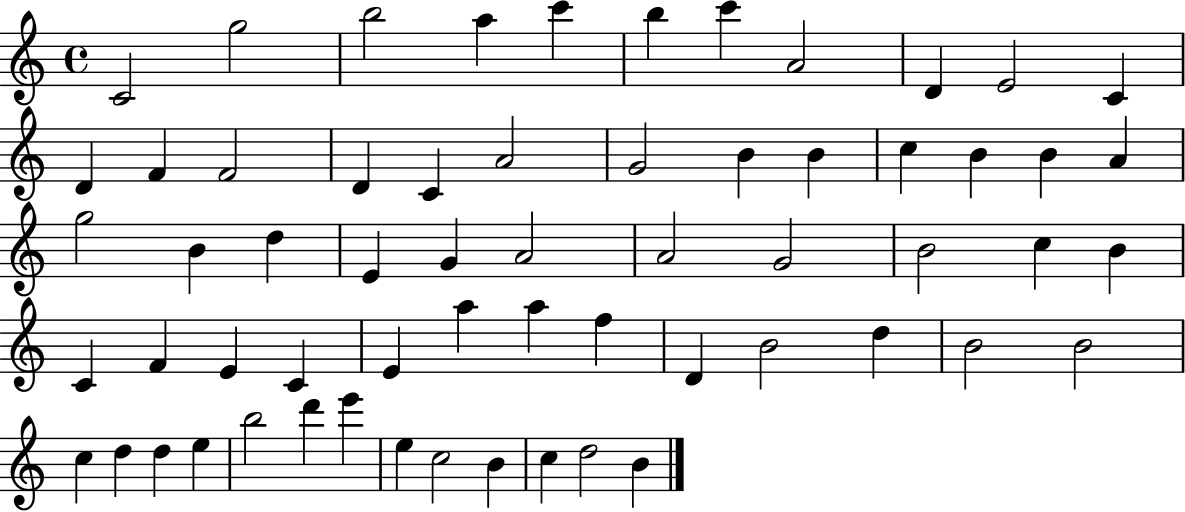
X:1
T:
M:C
L:1/8
K:C
C4 g4 | b4 a2 c'2 | b2 c'2 A4 | D2 E4 C2 |
D2 F2 F4 | D2 C2 A4 | G4 B2 B2 | c2 B2 B2 A2 |
g4 B2 d2 | E2 G2 A4 | A4 G4 | B4 c2 B2 |
C2 F2 E2 C2 | E2 a2 a2 f2 | D2 B4 d2 | B4 B4 |
c2 d2 d2 e2 | b4 d'2 e'2 | e2 c4 B2 | c2 d4 B2 |]